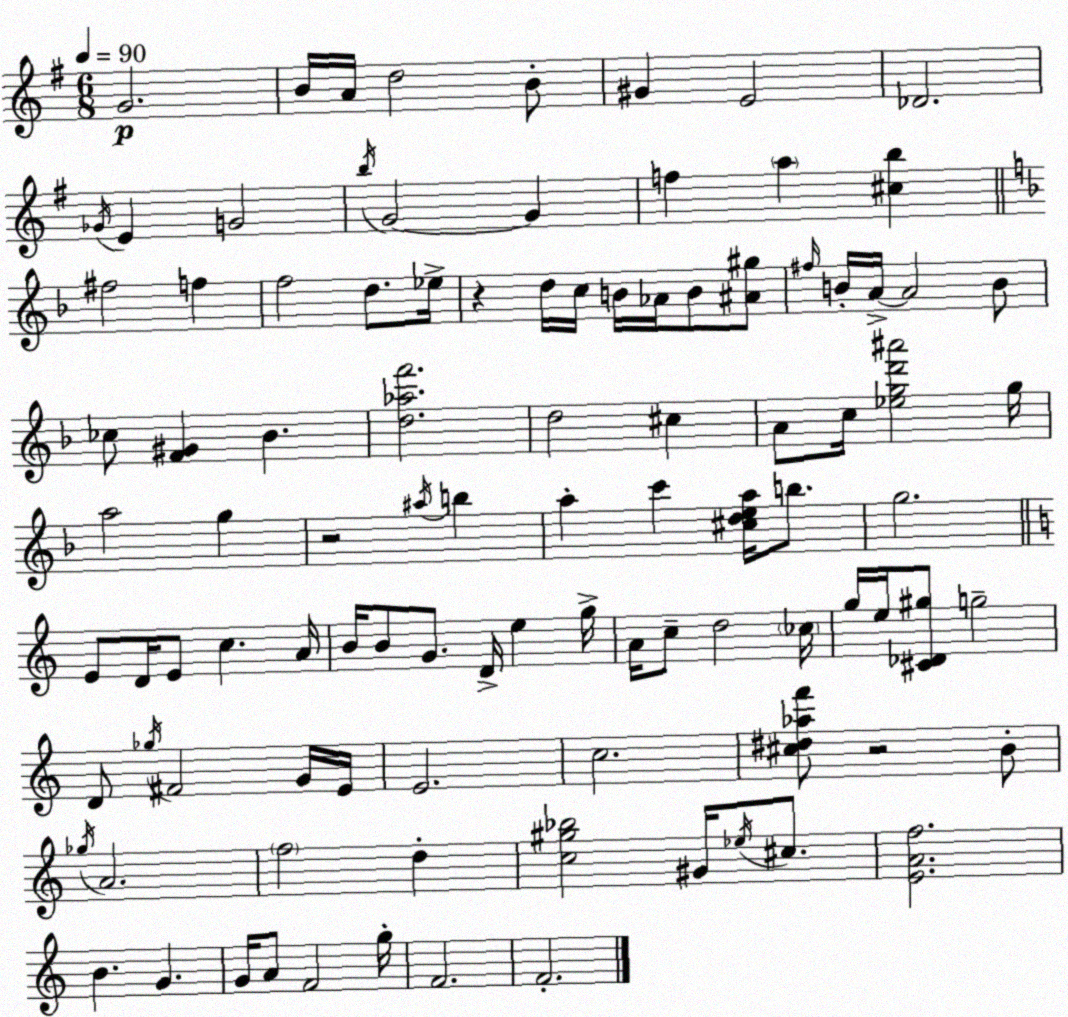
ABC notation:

X:1
T:
M:6/8
L:1/8
Q:1/4=90
K:G
!p!G6 | B/2 A/2 d4 .B | ^G2 E4 | _D6 |
{/_G/2} E2 =G4 | {/b/2} G4- G2 | =f2 a2 [^cb]2 ||
K:F
^f4 =f2 | f4 d3/2 !accent!_e/2 | z2 d/2 c/2 =B/2 _A/2 =B [^A^g] | {^f/2} .=B/2 !accent!A/2- A4 =B |
_c [F^G]2 B3 | [d_af']6 | d4 ^c2 | A c/2 [_egd'^a']4 g/2 |
a4 g2 | z4 {/^a/2} =b2 | .a2 c'2 [^cdea]/2 =b3/2 | g6 ||
K:C
E D/2 E c3 A/2 | B/2 B G3/2 !accent!D/2 e2 !accent!g/2 | A/2 !tenuto!c d4 _c/2 | g/2 e/2 [^C_D^g] !tenuto!=g4 |
D {/_g/2} ^F4 =G/2 E/2 | E6 | c6 | [^c^d_af'] z4 .B |
{/_g/2} A6 | f4 .d2 | [c^g_b]4 ^G/2 {/_e/2} ^c3/2 | [EAf]6 |
B3 G3 | G/2 A F4 .g/2 | F6 | .F6 |]